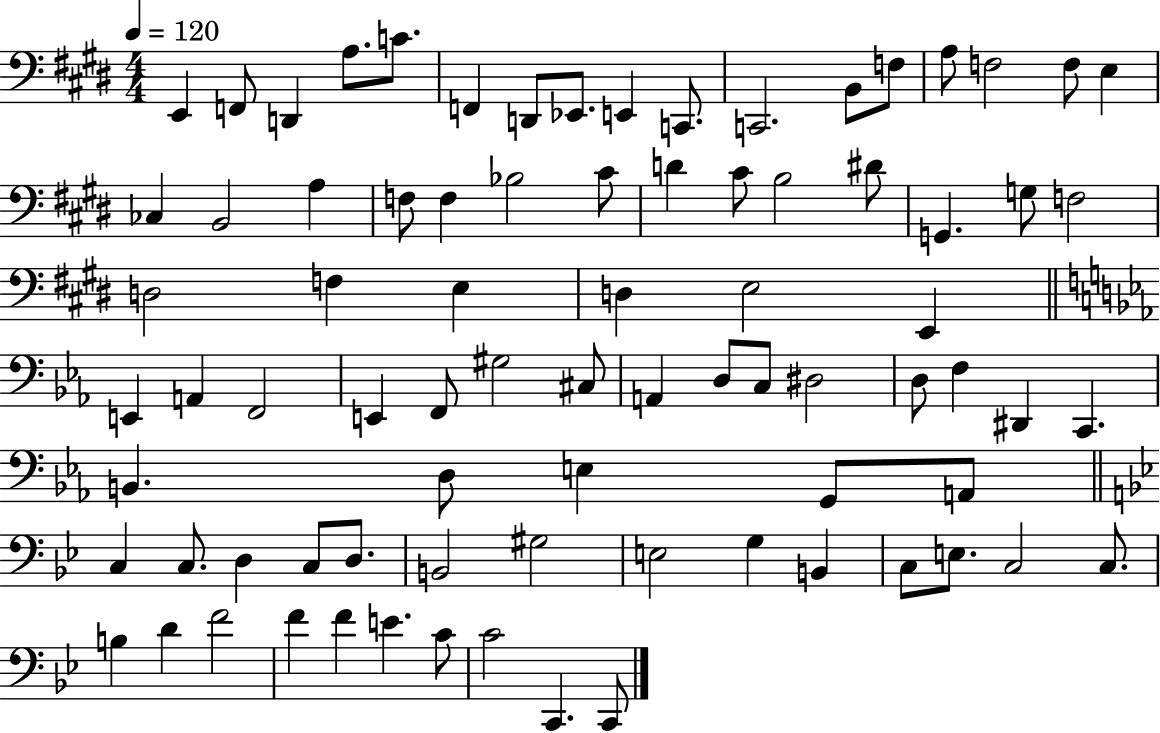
X:1
T:
M:4/4
L:1/8
Q:1/4=120
K:E clef=bass
E,,2 =F,, =D,,2 A,3/2 =C3/2 | =F,,2 =D,, _E,,3/2 =E,,2 =C,,3/2 | =C,,6 B,, =F, | A, =F,4 =F, E,2 |
_C,2 B,,4 A,2 | =F, =F,2 _B,4 C | =D2 C B,4 ^D | =G,,3 =G, =F,4 |
=D,4 =F,2 E,2 | =D,2 E,4 E,,2 ||
K:Cm clef=bass
=E,,2 =A,,2 F,,4 | =E,,2 F,, ^G,4 ^C, | =A,,2 D, C, ^D,4 | D, F,2 ^D,,2 C,,3 |
=B,,3 D, =E,2 G,, =A,, ||
K:Gm clef=bass
C,2 C,3/2 D,2 C, D,3/2 | =B,,4 ^G,4 | =E,4 G,2 =B,,2 | C, =E,3/2 C,4 C,3/2 |
=B,2 D2 F4 | F2 F2 =E3 C | C4 C,,3 C,, |]